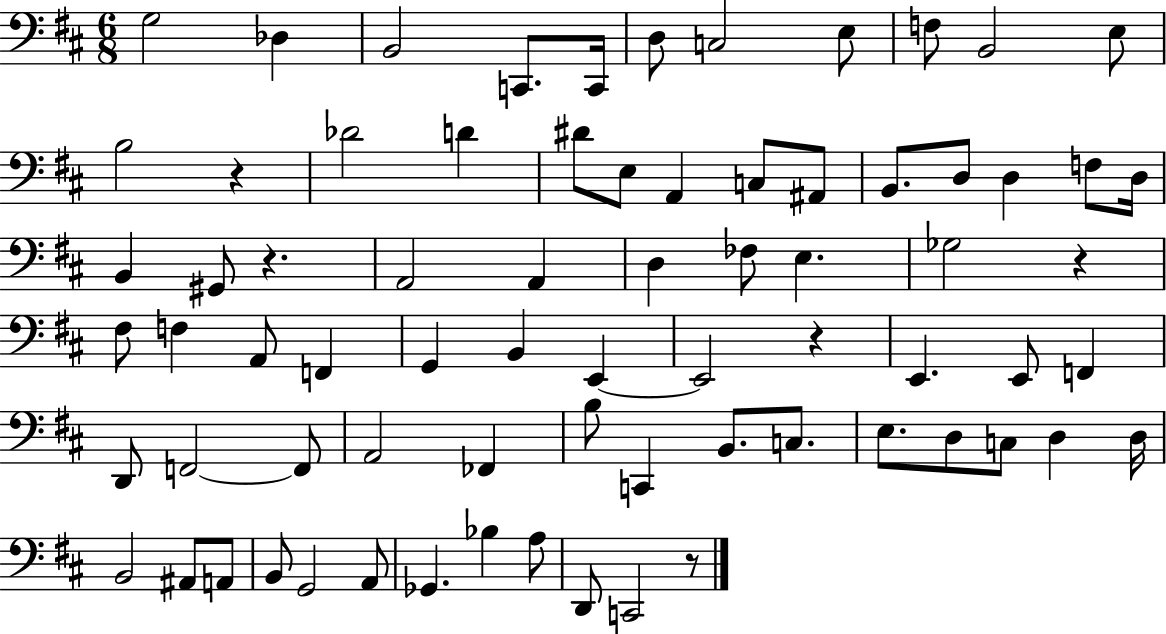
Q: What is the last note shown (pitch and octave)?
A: C2